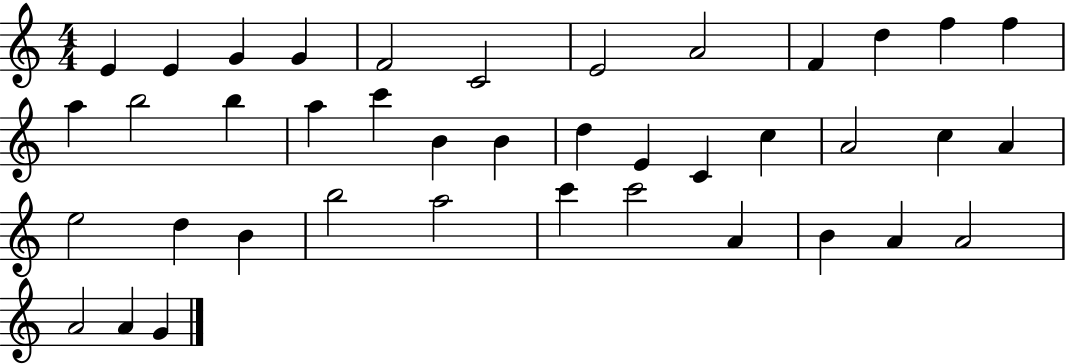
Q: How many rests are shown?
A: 0